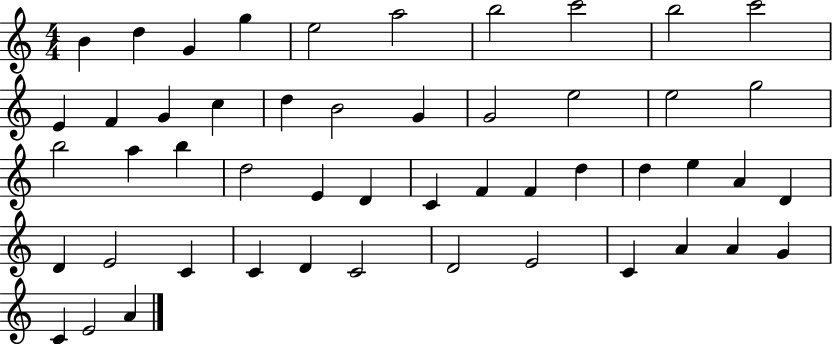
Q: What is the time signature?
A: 4/4